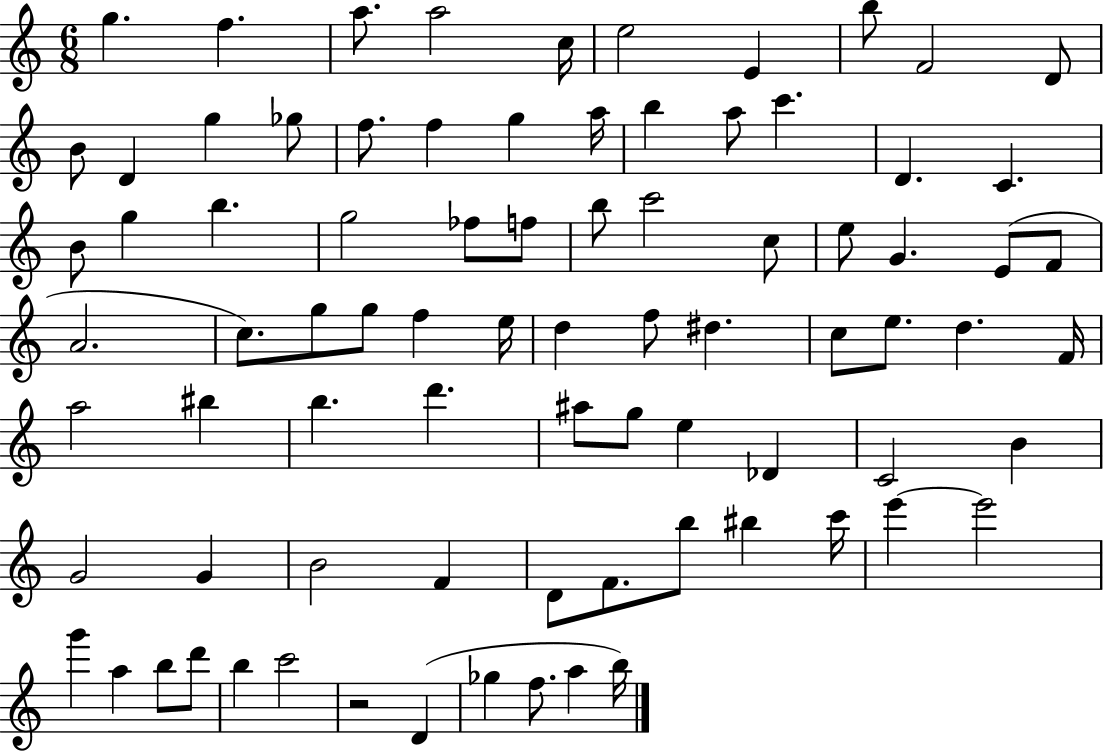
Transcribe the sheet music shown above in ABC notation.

X:1
T:
M:6/8
L:1/8
K:C
g3 f3 | a3/2 a4 c/2 | e4 E2 | b F4 D |
B D2 g2 _g | f3/2 f2 g2 a/2 | b2 a c'3 | D3 C3 |
B g2 b3 | g4 _f =f | b c'4 c | e G3 (E F |
A6 | c3/2) g g f2 e/2 | d2 f ^d3 | c e3/2 d3 F/2 |
a4 ^b2 | b3 d'3 | ^a g e2 _D2 | C4 B2 |
G4 G2 | B4 F2 | D F3/2 b ^b2 c'/2 | e'2- e'4 |
g'2 a2 b d' | b2 c'4 | z4 (D2 | _g2 f3/2 a2 b/2) |]